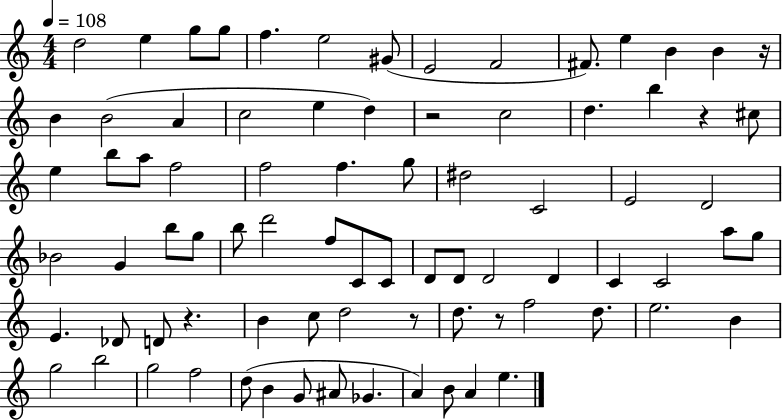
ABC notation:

X:1
T:
M:4/4
L:1/8
Q:1/4=108
K:C
d4 e2 g g | f3 e4 (^G | E4 F4 | ^F3/2) e2 B2 B2 z/2 |
B2 (B4 A2 | c4 e2 d2) | z4 c4 | d3 b2 z2 ^c |
e2 b a f4 | f4 f3 g | ^d4 C4 | E4 D4 |
_B4 G2 =b g | b d'4 f C C | D D D4 D2 | C2 C4 a g |
E3 _D =D z3 | B2 c d4 z | d3/2 z f4 d3/2 | e6 B2 |
g4 b4 | g4 f4 | (d B2 G ^A _G3 | A2) B A2 e3 |]